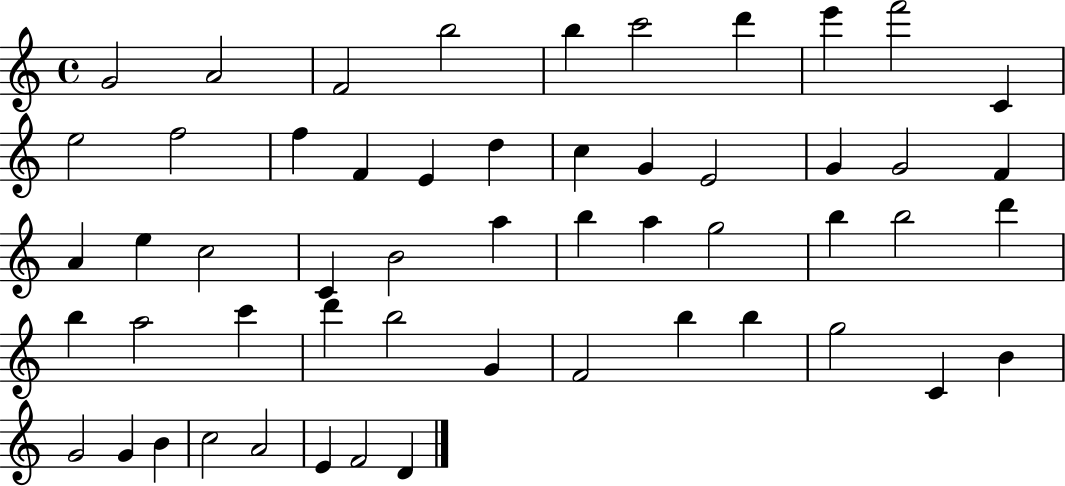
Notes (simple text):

G4/h A4/h F4/h B5/h B5/q C6/h D6/q E6/q F6/h C4/q E5/h F5/h F5/q F4/q E4/q D5/q C5/q G4/q E4/h G4/q G4/h F4/q A4/q E5/q C5/h C4/q B4/h A5/q B5/q A5/q G5/h B5/q B5/h D6/q B5/q A5/h C6/q D6/q B5/h G4/q F4/h B5/q B5/q G5/h C4/q B4/q G4/h G4/q B4/q C5/h A4/h E4/q F4/h D4/q